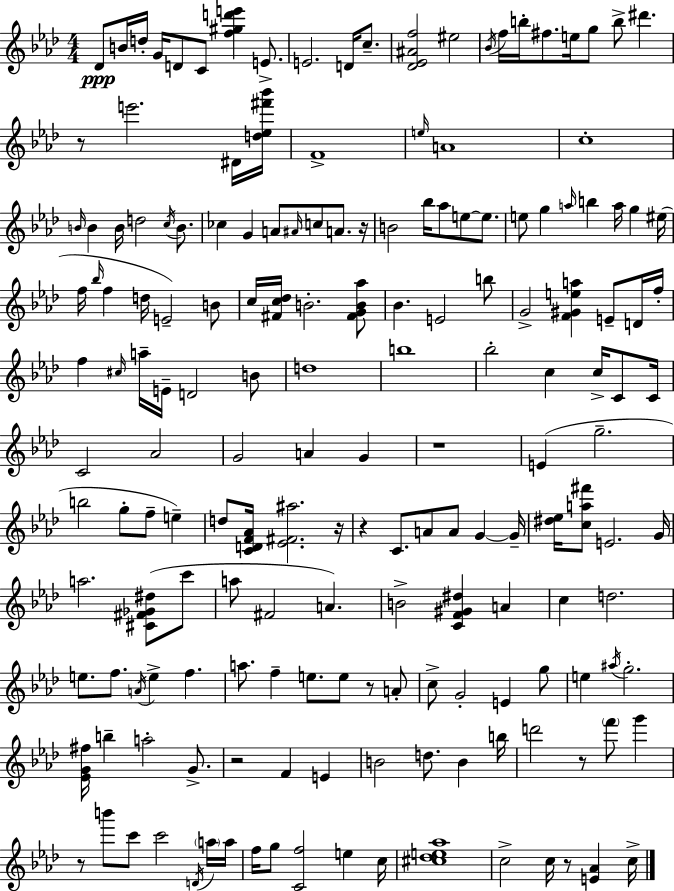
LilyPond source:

{
  \clef treble
  \numericTimeSignature
  \time 4/4
  \key f \minor
  des'8\ppp b'16 d''16-. g'16 d'8 c'8 <f'' gis'' d''' e'''>4 e'8.-> | e'2. d'16 c''8.-- | <des' ees' ais' f''>2 eis''2 | \acciaccatura { bes'16 } f''16 b''16-. fis''8. e''16 g''8 b''8-> dis'''4. | \break r8 e'''2. dis'16 <d'' ees'' fis''' bes'''>16 | f'1-> | \grace { e''16 } a'1 | c''1-. | \break \grace { b'16 } b'4 b'16 d''2 \acciaccatura { c''16 } b'8. | ces''4 g'4 a'8 \grace { ais'16 } c''8 a'8. r16 | b'2 bes''16 aes''8 e''8~ e''8. | e''8 g''4 \grace { a''16 } b''4 a''16 g''4 eis''16( | \break f''16 \grace { bes''16 } f''4 d''16 e'2--) b'8 | c''16 <fis' c'' des''>16 b'2.-. <fis' g' b' aes''>8 | bes'4. e'2 b''8 | g'2-> <f' gis' e'' a''>4 e'8-- d'16 f''16-. | \break f''4 \grace { cis''16 } a''16-- e'16-- d'2 b'8 | d''1 | b''1 | bes''2-. c''4 c''16-> c'8 c'16 | \break c'2 aes'2 | g'2 a'4 g'4 | r1 | e'4( g''2.-- | \break b''2 g''8-. f''8-- e''4--) | d''8 <c' d' f' aes'>16 <ees' fis' ais''>2. r16 | r4 c'8. a'8 a'8 g'4~ g'16-- | <dis'' ees''>16 <c'' a'' fis'''>8 e'2. g'16 | \break a''2. <cis' fis' ges' dis''>8( c'''8 | a''8 fis'2 a'4.) | b'2-> <c' f' gis' dis''>4 a'4 | c''4 d''2. | \break e''8. f''8. \acciaccatura { a'16 } e''4-> f''4. | a''8. f''4-- e''8. e''8 r8 a'8-. | c''8-> g'2-. e'4 g''8 | e''4 \acciaccatura { ais''16 } g''2.-. | \break <ees' g' fis''>16 b''4-- a''2-. g'8.-> | r2 f'4 e'4 | b'2 d''8. b'4 b''16 | d'''2 r8 \parenthesize f'''8 g'''4 | \break r8 b'''8 c'''8 c'''2 \acciaccatura { d'16 } \parenthesize a''16 a''16 | f''16 g''8 <c' f''>2 e''4 c''16 | <cis'' des'' e'' aes''>1 | c''2-> c''16 r8 <e' aes'>4 c''16-> | \break \bar "|."
}